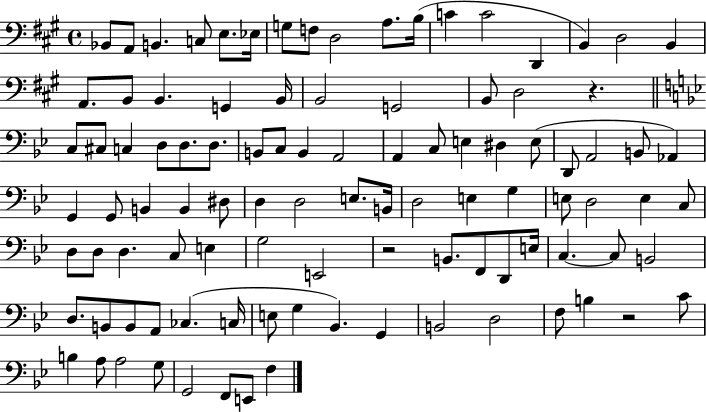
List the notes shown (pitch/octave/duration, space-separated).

Bb2/e A2/e B2/q. C3/e E3/e. Eb3/s G3/e F3/e D3/h A3/e. B3/s C4/q C4/h D2/q B2/q D3/h B2/q A2/e. B2/e B2/q. G2/q B2/s B2/h G2/h B2/e D3/h R/q. C3/e C#3/e C3/q D3/e D3/e. D3/e. B2/e C3/e B2/q A2/h A2/q C3/e E3/q D#3/q E3/e D2/e A2/h B2/e Ab2/q G2/q G2/e B2/q B2/q D#3/e D3/q D3/h E3/e. B2/s D3/h E3/q G3/q E3/e D3/h E3/q C3/e D3/e D3/e D3/q. C3/e E3/q G3/h E2/h R/h B2/e. F2/e D2/e E3/s C3/q. C3/e B2/h D3/e. B2/e B2/e A2/e Cb3/q. C3/s E3/e G3/q Bb2/q. G2/q B2/h D3/h F3/e B3/q R/h C4/e B3/q A3/e A3/h G3/e G2/h F2/e E2/e F3/q